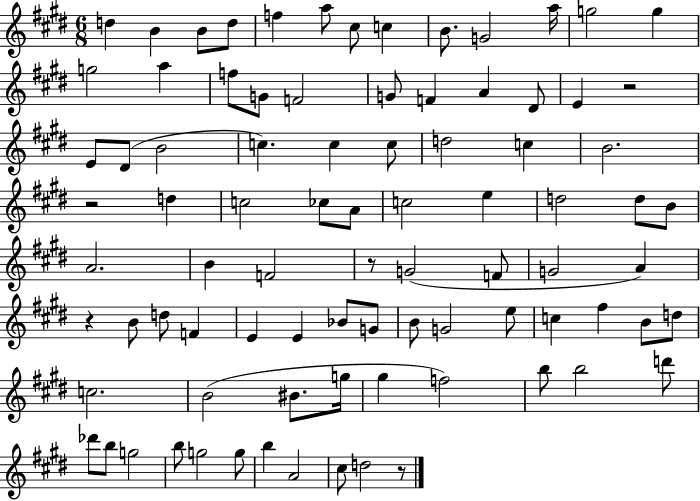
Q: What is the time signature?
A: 6/8